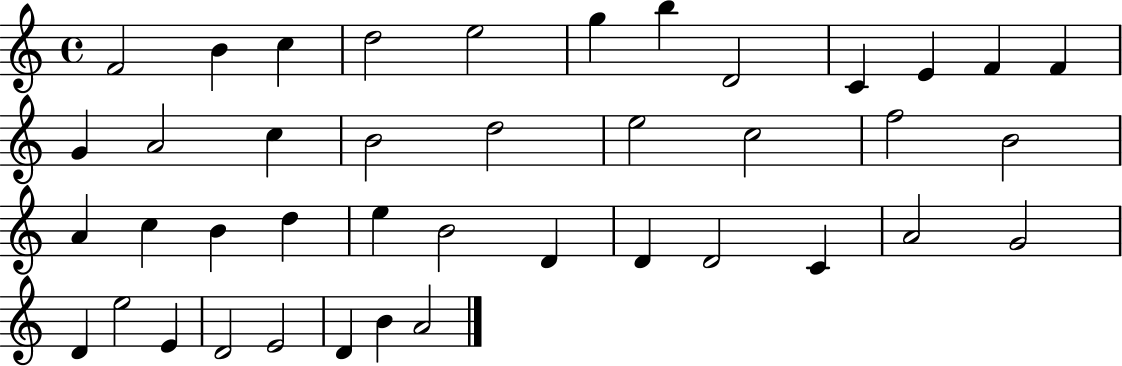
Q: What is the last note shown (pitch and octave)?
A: A4